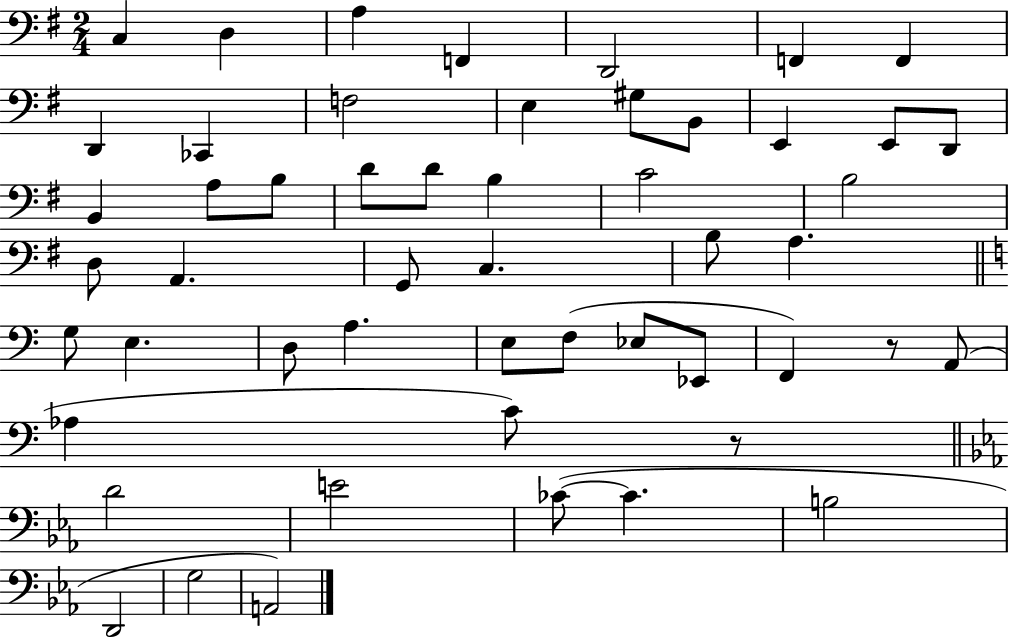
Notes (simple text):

C3/q D3/q A3/q F2/q D2/h F2/q F2/q D2/q Cb2/q F3/h E3/q G#3/e B2/e E2/q E2/e D2/e B2/q A3/e B3/e D4/e D4/e B3/q C4/h B3/h D3/e A2/q. G2/e C3/q. B3/e A3/q. G3/e E3/q. D3/e A3/q. E3/e F3/e Eb3/e Eb2/e F2/q R/e A2/e Ab3/q C4/e R/e D4/h E4/h Cb4/e Cb4/q. B3/h D2/h G3/h A2/h